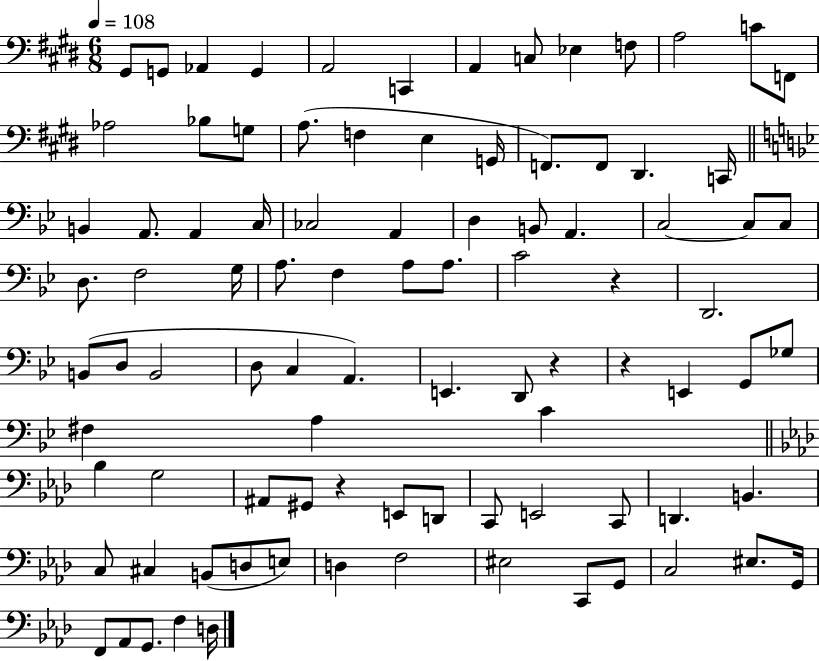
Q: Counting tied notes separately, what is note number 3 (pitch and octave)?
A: Ab2